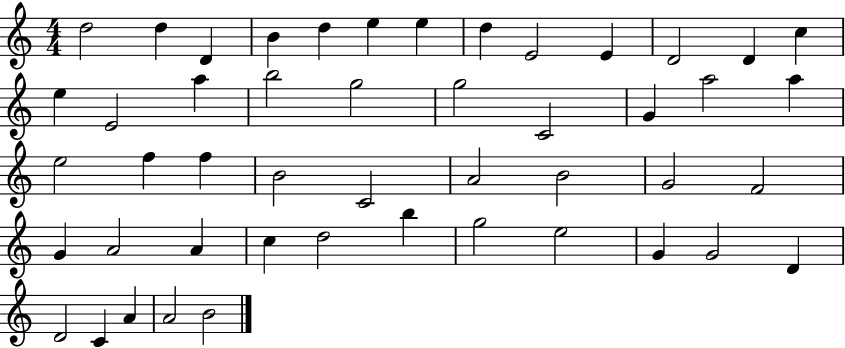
X:1
T:
M:4/4
L:1/8
K:C
d4 d2 D2 | B2 d2 e2 e2 | d2 E4 E2 | D4 D2 c2 |
e2 E4 a2 | b4 g4 | g4 C4 | G2 a4 a2 |
e4 f2 f2 | B4 C4 | A4 B4 | G4 F4 |
G2 A4 A2 | c2 d4 b2 | g4 e4 | G2 G4 D2 |
D4 C2 A2 | A4 B4 |]